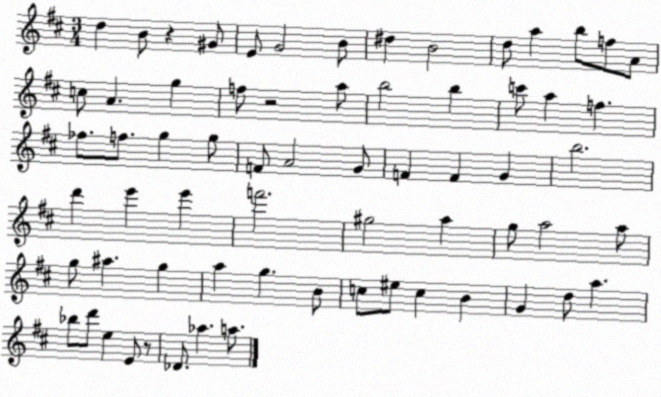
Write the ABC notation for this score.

X:1
T:
M:3/4
L:1/8
K:D
d2 B z2 ^G | E G4 B | ^d2 B4 | d a2 b =f A |
=c A3 g2 | =f z4 a | b4 b2 | =c' a2 =f3 |
_f3/2 =f3/2 g2 g | =F A4 G | =F2 =F2 G2 | b6 |
d'2 e'2 e'2 | =f'6 | ^g4 a2 | g a4 a |
g ^a3 g2 | a2 g3 B | =c ^e =c2 B2 | G2 d a3 |
_b d' e2 E z | _D3/2 _a3 =a3/2 |]